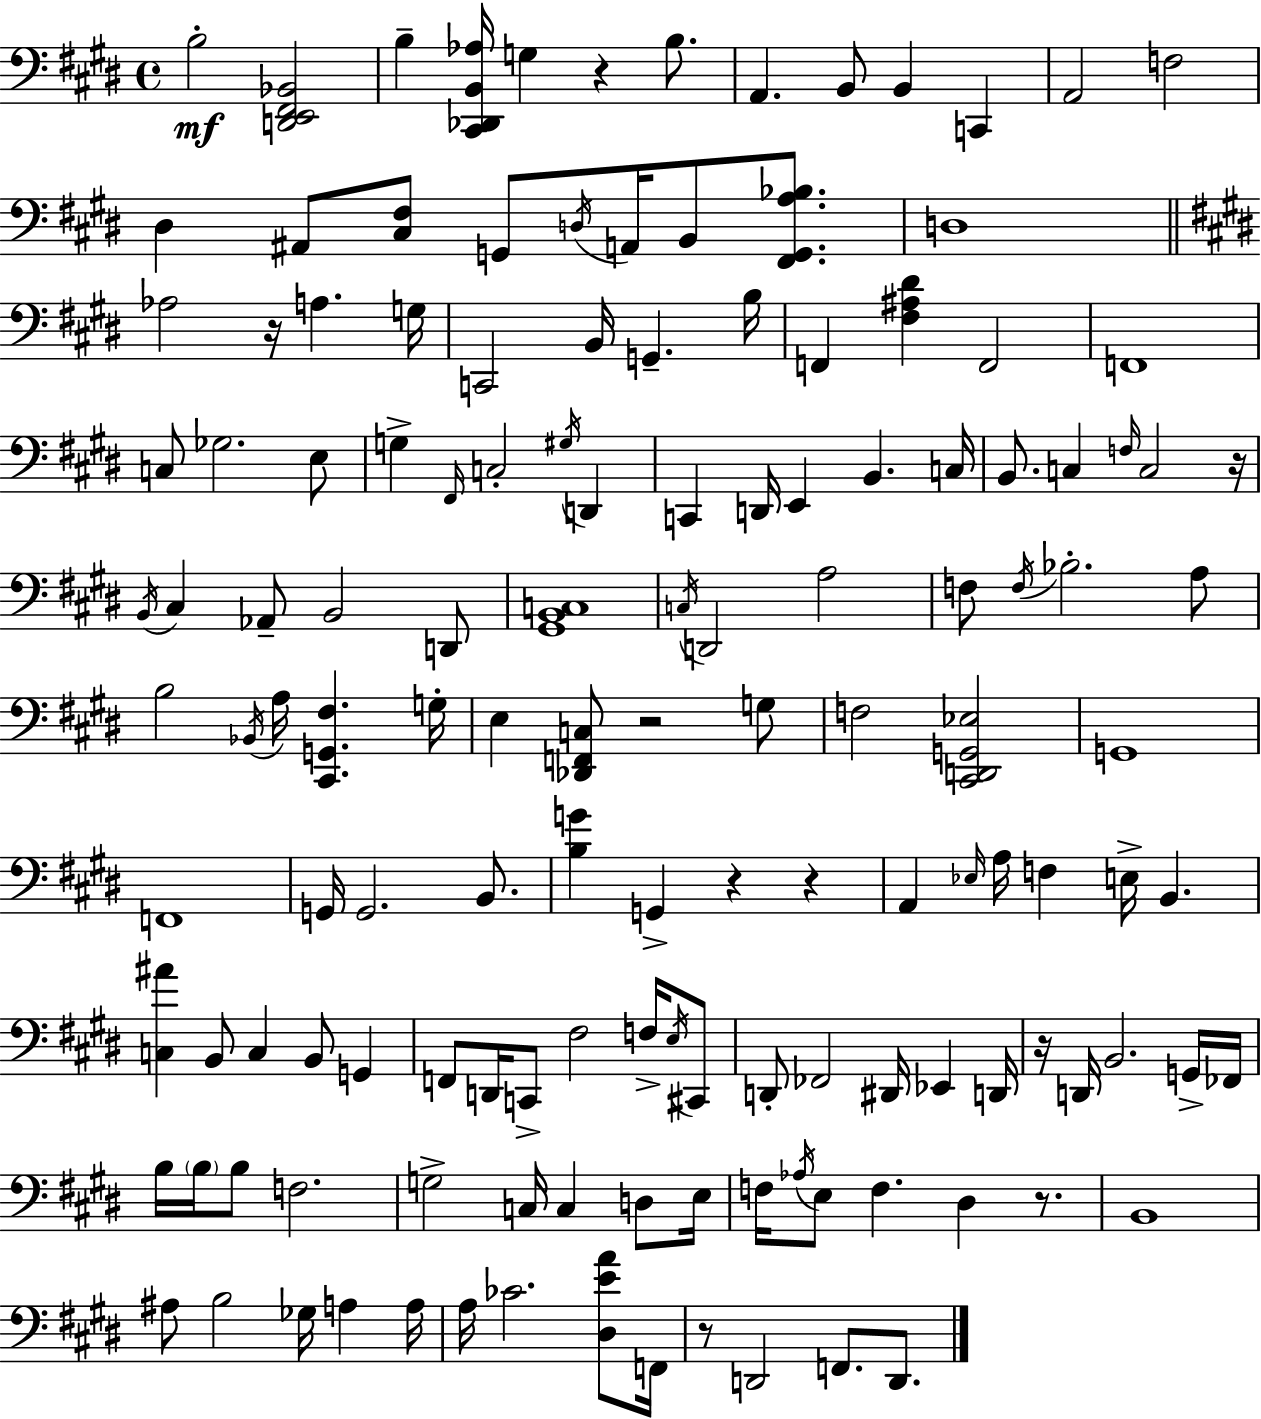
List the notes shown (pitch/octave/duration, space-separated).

B3/h [D2,E2,F#2,Bb2]/h B3/q [C#2,Db2,B2,Ab3]/s G3/q R/q B3/e. A2/q. B2/e B2/q C2/q A2/h F3/h D#3/q A#2/e [C#3,F#3]/e G2/e {D3/s} A2/s B2/e [F#2,G2,A3,Bb3]/e. D3/w Ab3/h R/s A3/q. G3/s C2/h B2/s G2/q. B3/s F2/q [F#3,A#3,D#4]/q F2/h F2/w C3/e Gb3/h. E3/e G3/q {F#2/s} C3/h {G#3/s} D2/q C2/q D2/s E2/q B2/q. C3/s B2/e. C3/q {F3/s} C3/h R/s {B2/s} C#3/q Ab2/e B2/h D2/e [G#2,B2,C3]/w {C3/s} D2/h A3/h F3/e {F3/s} Bb3/h. A3/e B3/h {Bb2/s} A3/s [C#2,G2,F#3]/q. G3/s E3/q [Db2,F2,C3]/e R/h G3/e F3/h [C#2,D2,G2,Eb3]/h G2/w F2/w G2/s G2/h. B2/e. [B3,G4]/q G2/q R/q R/q A2/q {Eb3/s} A3/s F3/q E3/s B2/q. [C3,A#4]/q B2/e C3/q B2/e G2/q F2/e D2/s C2/e F#3/h F3/s {E3/s} C#2/e D2/e Fb2/h D#2/s Eb2/q D2/s R/s D2/s B2/h. G2/s Fb2/s B3/s B3/s B3/e F3/h. G3/h C3/s C3/q D3/e E3/s F3/s {Ab3/s} E3/e F3/q. D#3/q R/e. B2/w A#3/e B3/h Gb3/s A3/q A3/s A3/s Cb4/h. [D#3,E4,A4]/e F2/s R/e D2/h F2/e. D2/e.